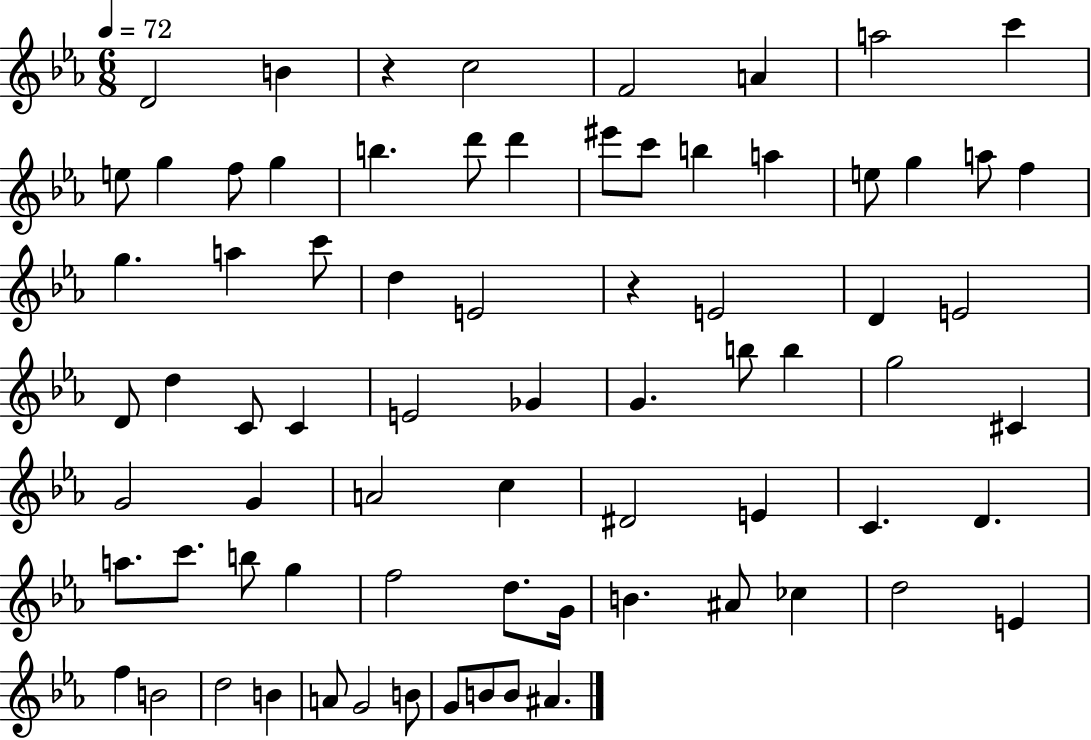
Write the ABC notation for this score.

X:1
T:
M:6/8
L:1/8
Q:1/4=72
K:Eb
D4 =B2 | z2 c4 | F4 =A2 | =a4 c'2 |
=e g2 f g2 | =b3 d' d'2 | ^e' c' =b2 =a2 | =e g2 =a f2 |
g3 =a2 c' | d2 =E4 | z2 =E4 | D2 =E4 |
D d2 C C2 | =E4 _G2 | G3 =b =b2 | g4 ^C2 |
G4 G2 | =A4 c2 | ^D4 =E2 | C3 D3 |
=a3/2 c'3/2 =b g2 | f4 d3/2 G/2 | =B3 ^A _c2 | d4 =E2 |
f2 =B4 | d4 =B2 | =A G4 =B | G =B =B ^A3 |]